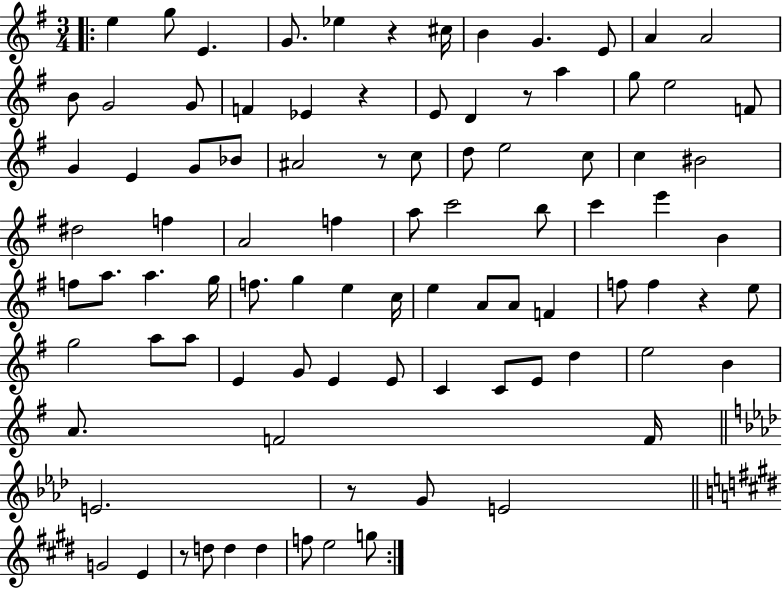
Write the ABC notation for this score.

X:1
T:
M:3/4
L:1/8
K:G
|: e2 g E3 | G3/2 _e2 z2 ^c/2 | B2 G3 E | A2 A4 |
B G4 G | =F2 _E2 z2 | E D2 z a2 | g e4 =F |
G2 E2 G _B | ^A4 z c | d e4 c | c2 ^B4 |
^d4 =f2 | A4 =f2 | a c'4 b | c'2 e'2 B2 |
=f a3/2 a3 g/2 | =f3/2 g2 e2 c/2 | e2 A A =F2 | =f =f2 z2 e |
g4 a a | E2 G E2 E | C2 C E d2 | e4 B2 |
A3/2 =F4 =F/2 ||
K:Fm
=E6 | z G =E4 ||
K:E
=G4 E2 | z =d =d2 =d2 | =f e4 =g :|